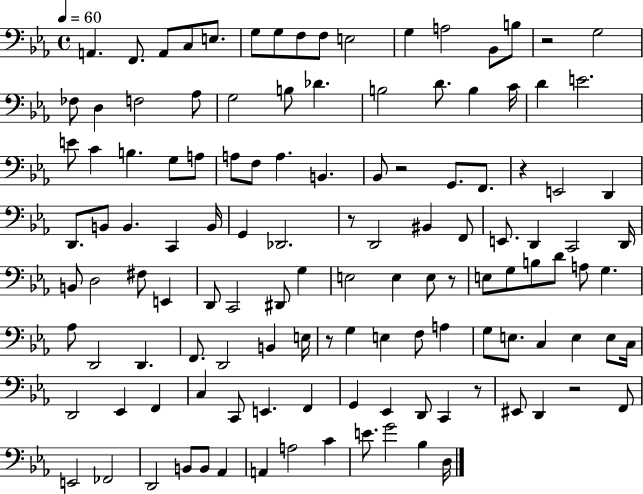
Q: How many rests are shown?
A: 8